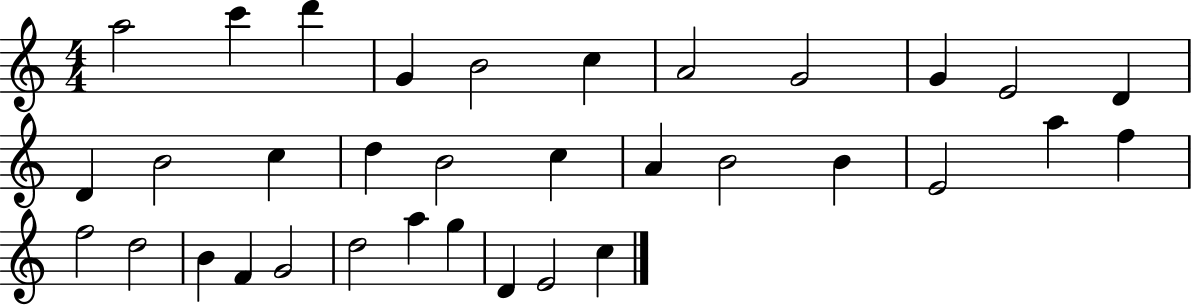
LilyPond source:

{
  \clef treble
  \numericTimeSignature
  \time 4/4
  \key c \major
  a''2 c'''4 d'''4 | g'4 b'2 c''4 | a'2 g'2 | g'4 e'2 d'4 | \break d'4 b'2 c''4 | d''4 b'2 c''4 | a'4 b'2 b'4 | e'2 a''4 f''4 | \break f''2 d''2 | b'4 f'4 g'2 | d''2 a''4 g''4 | d'4 e'2 c''4 | \break \bar "|."
}